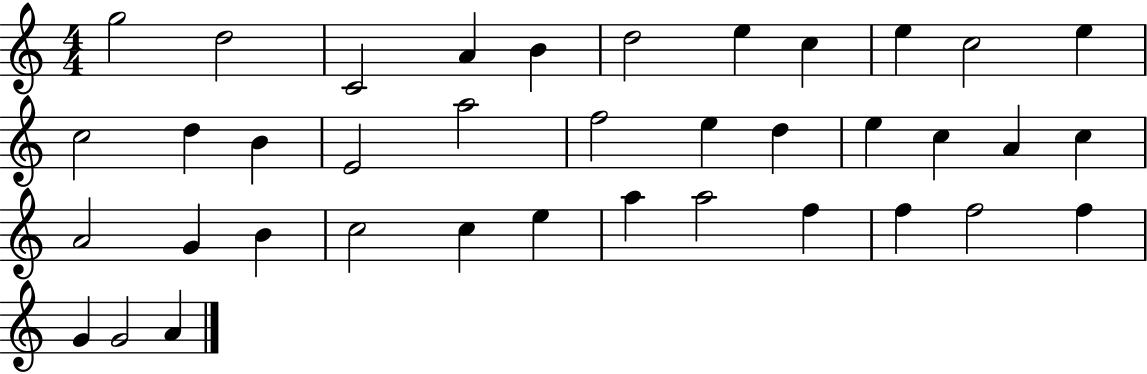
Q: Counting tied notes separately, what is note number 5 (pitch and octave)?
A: B4